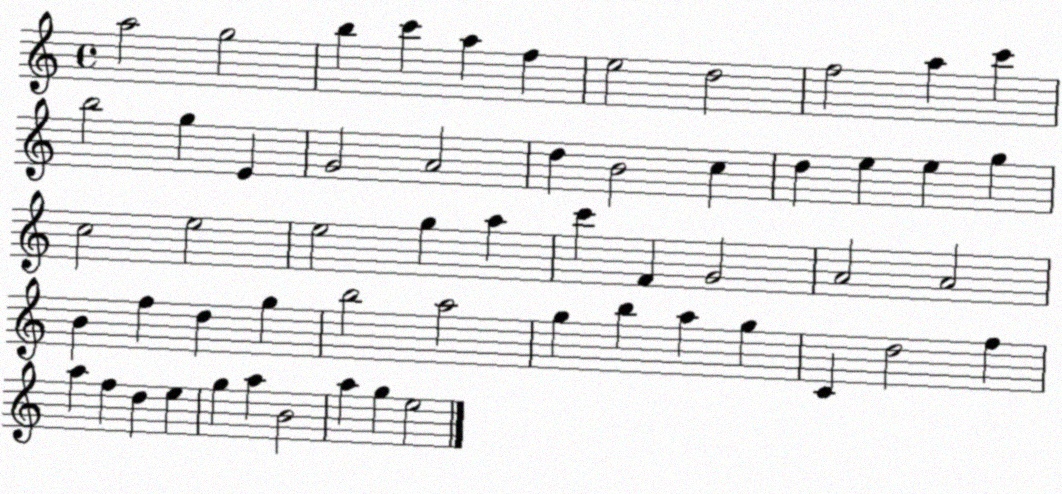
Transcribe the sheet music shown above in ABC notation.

X:1
T:
M:C
L:1/8
K:C
a4 g4 | b2 c'2 a2 f2 | e4 d4 | f4 a2 c'2 |
b4 g2 E2 | G4 A4 | d2 B4 c2 | d2 e2 e2 g2 |
c4 e4 | e4 g2 a2 | c'2 F2 G4 | A4 A4 |
B2 f2 d2 g2 | b4 a4 | g2 b2 a2 g2 | C2 d4 f2 |
a2 f2 d2 e2 | g2 a2 B4 | a2 g2 e4 |]